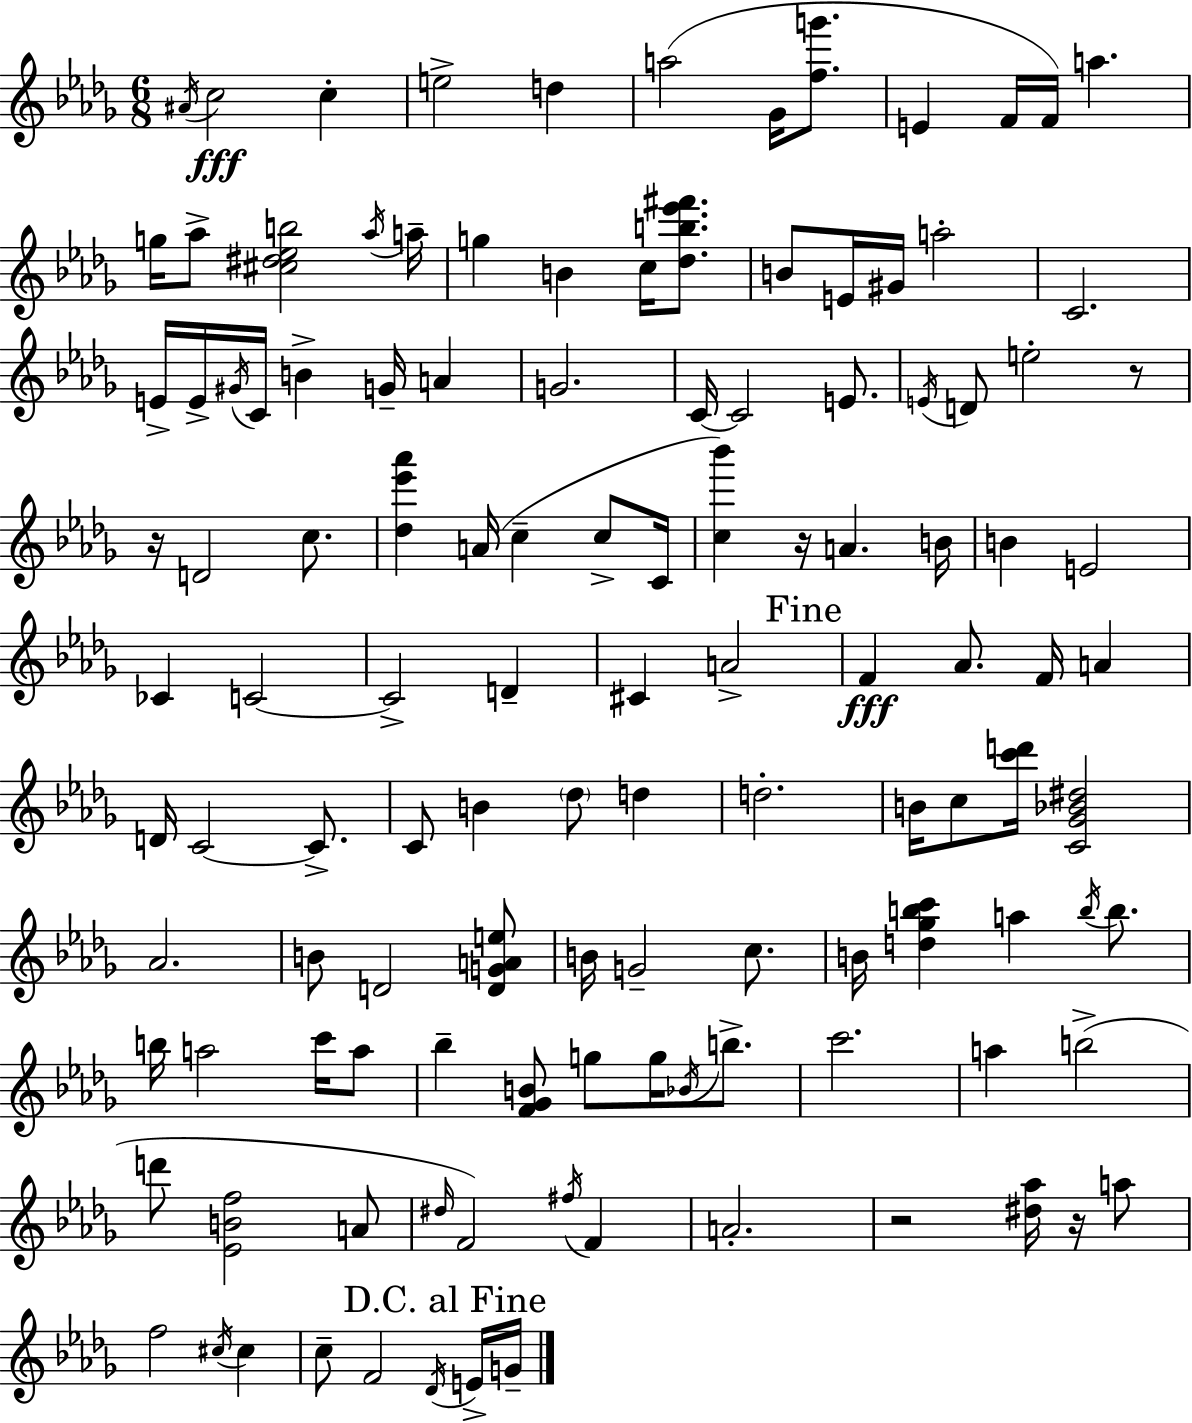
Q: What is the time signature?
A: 6/8